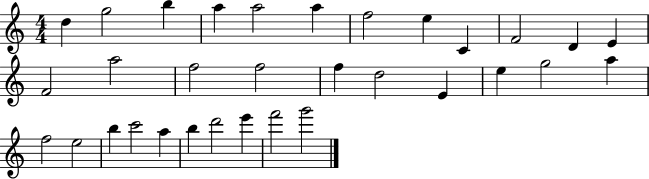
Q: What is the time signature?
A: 4/4